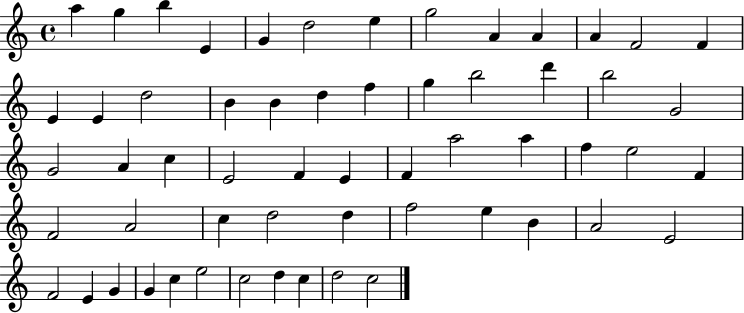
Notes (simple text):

A5/q G5/q B5/q E4/q G4/q D5/h E5/q G5/h A4/q A4/q A4/q F4/h F4/q E4/q E4/q D5/h B4/q B4/q D5/q F5/q G5/q B5/h D6/q B5/h G4/h G4/h A4/q C5/q E4/h F4/q E4/q F4/q A5/h A5/q F5/q E5/h F4/q F4/h A4/h C5/q D5/h D5/q F5/h E5/q B4/q A4/h E4/h F4/h E4/q G4/q G4/q C5/q E5/h C5/h D5/q C5/q D5/h C5/h